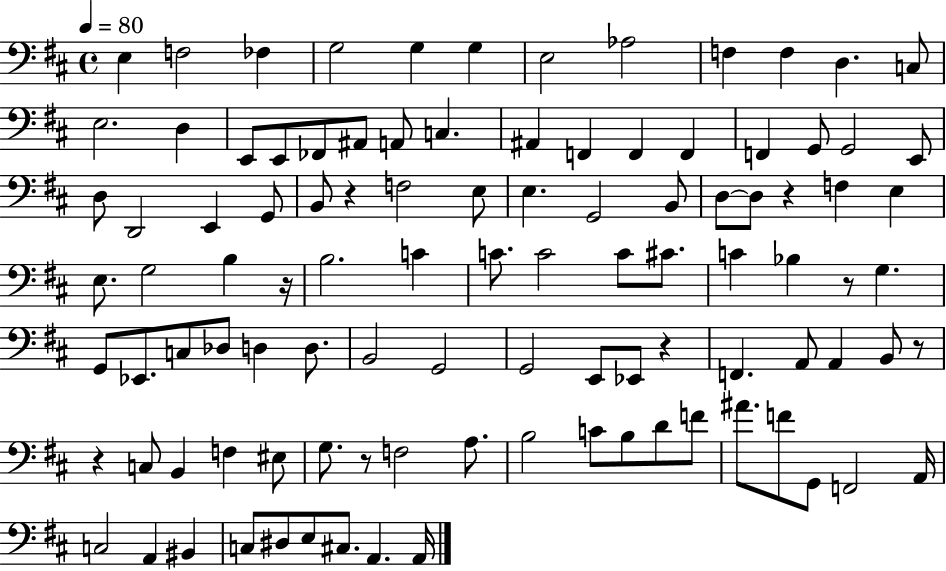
{
  \clef bass
  \time 4/4
  \defaultTimeSignature
  \key d \major
  \tempo 4 = 80
  e4 f2 fes4 | g2 g4 g4 | e2 aes2 | f4 f4 d4. c8 | \break e2. d4 | e,8 e,8 fes,8 ais,8 a,8 c4. | ais,4 f,4 f,4 f,4 | f,4 g,8 g,2 e,8 | \break d8 d,2 e,4 g,8 | b,8 r4 f2 e8 | e4. g,2 b,8 | d8~ d8 r4 f4 e4 | \break e8. g2 b4 r16 | b2. c'4 | c'8. c'2 c'8 cis'8. | c'4 bes4 r8 g4. | \break g,8 ees,8. c8 des8 d4 d8. | b,2 g,2 | g,2 e,8 ees,8 r4 | f,4. a,8 a,4 b,8 r8 | \break r4 c8 b,4 f4 eis8 | g8. r8 f2 a8. | b2 c'8 b8 d'8 f'8 | ais'8. f'8 g,8 f,2 a,16 | \break c2 a,4 bis,4 | c8 dis8 e8 cis8. a,4. a,16 | \bar "|."
}